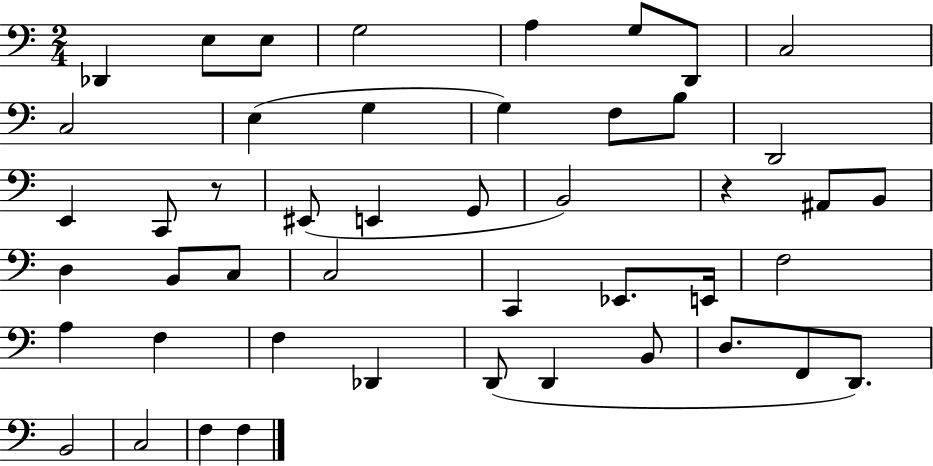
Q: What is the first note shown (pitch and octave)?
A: Db2